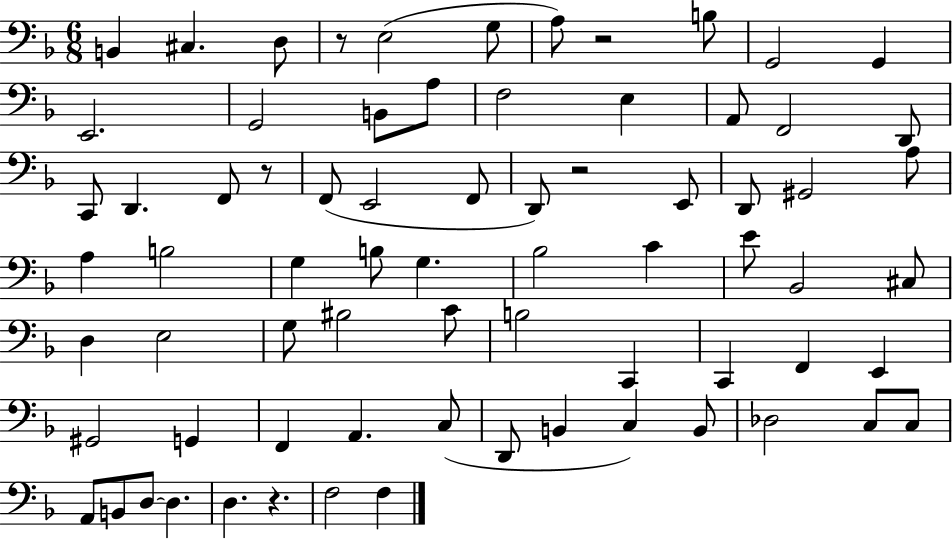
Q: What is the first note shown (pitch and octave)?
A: B2